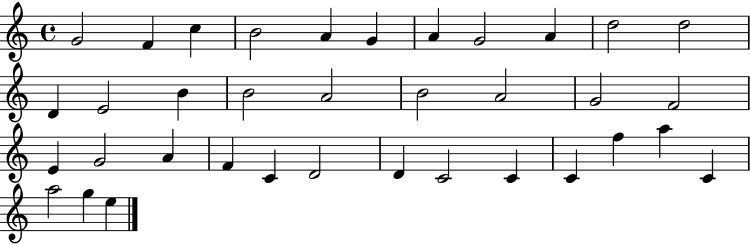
{
  \clef treble
  \time 4/4
  \defaultTimeSignature
  \key c \major
  g'2 f'4 c''4 | b'2 a'4 g'4 | a'4 g'2 a'4 | d''2 d''2 | \break d'4 e'2 b'4 | b'2 a'2 | b'2 a'2 | g'2 f'2 | \break e'4 g'2 a'4 | f'4 c'4 d'2 | d'4 c'2 c'4 | c'4 f''4 a''4 c'4 | \break a''2 g''4 e''4 | \bar "|."
}